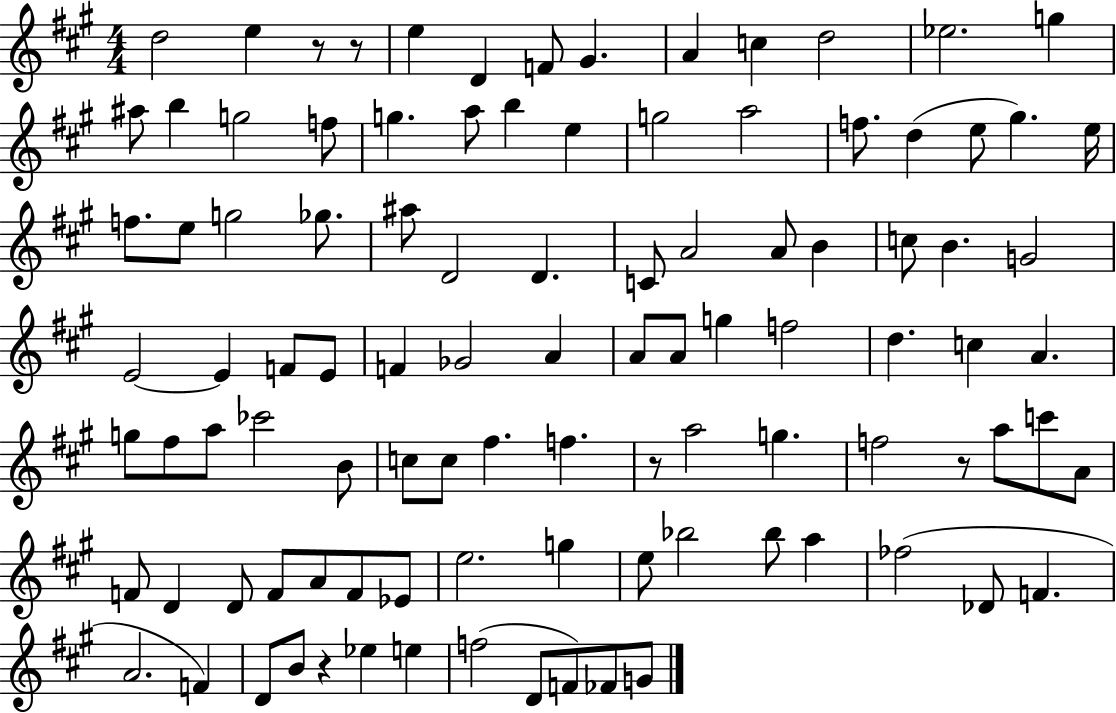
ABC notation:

X:1
T:
M:4/4
L:1/8
K:A
d4 e2 z z | e2 D2 =F G3 | A2 =c2 d4 | _e6 =g2 |
^a b2 =g4 =f | =g3 a b2 e2 | =g4 a4 | =f3/2 (d2 e g3) e/2 |
=f3/2 e =g4 _g3/2 | ^a D4 D3 | =C A4 A B2 | =c B3 =G4 |
E4- E2 =F E | =F2 _G4 A2 | A A =g2 =f4 | d3 =c2 A3 |
=g f a _c'4 B | =c =c f3 =f3 | z a4 =g3 | =f4 z a =c' A |
=F D2 D =F A =F _E | e6 =g2 | e _b4 _b a2 | (_f4 _D =F3 |
A6 =F2) | D B z2 _e2 =e2 | (=f4 D =F) _F =G |]